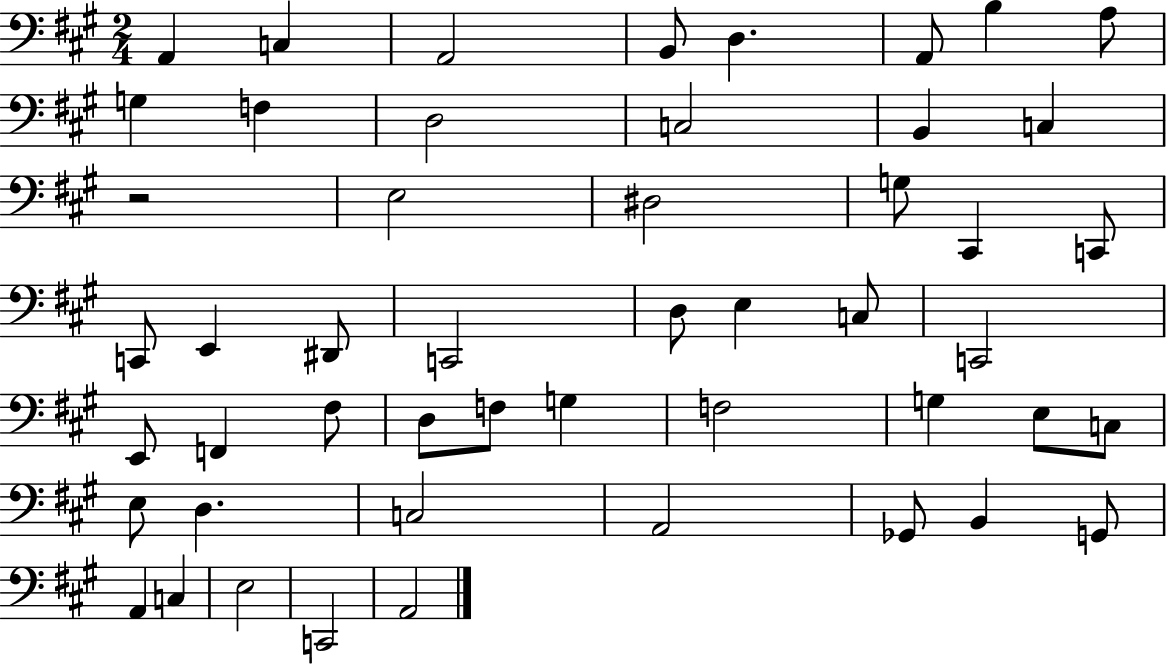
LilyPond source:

{
  \clef bass
  \numericTimeSignature
  \time 2/4
  \key a \major
  a,4 c4 | a,2 | b,8 d4. | a,8 b4 a8 | \break g4 f4 | d2 | c2 | b,4 c4 | \break r2 | e2 | dis2 | g8 cis,4 c,8 | \break c,8 e,4 dis,8 | c,2 | d8 e4 c8 | c,2 | \break e,8 f,4 fis8 | d8 f8 g4 | f2 | g4 e8 c8 | \break e8 d4. | c2 | a,2 | ges,8 b,4 g,8 | \break a,4 c4 | e2 | c,2 | a,2 | \break \bar "|."
}